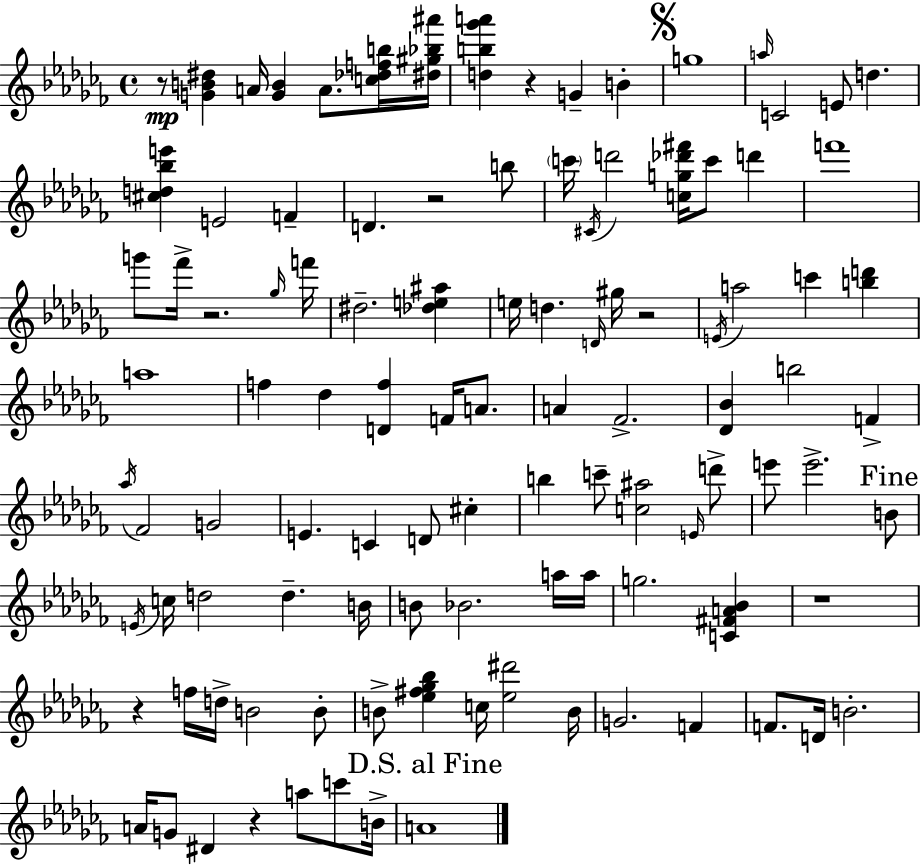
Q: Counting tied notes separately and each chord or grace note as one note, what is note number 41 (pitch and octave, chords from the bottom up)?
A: A5